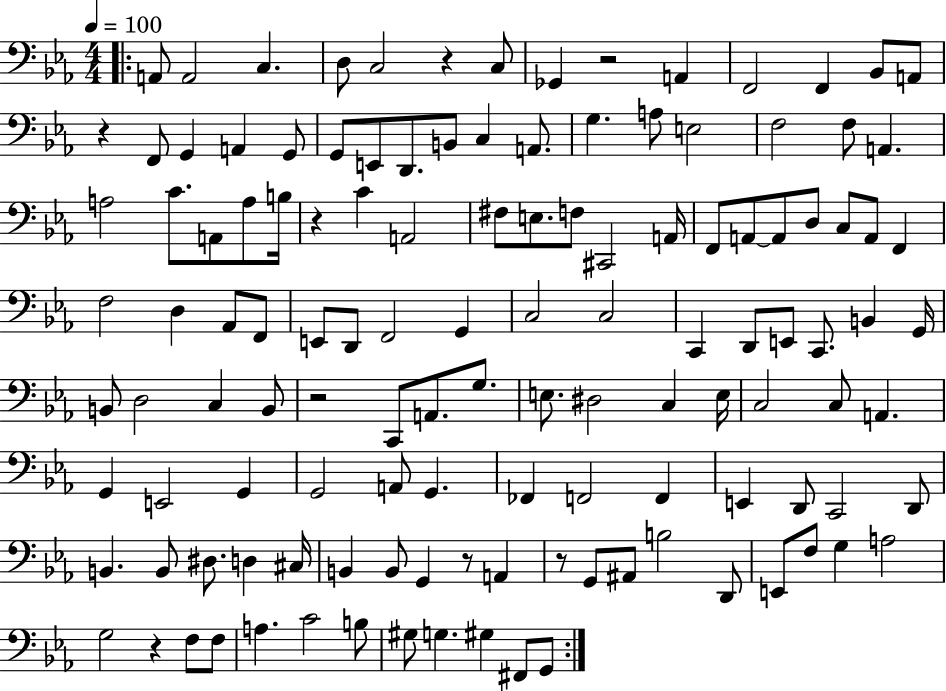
A2/e A2/h C3/q. D3/e C3/h R/q C3/e Gb2/q R/h A2/q F2/h F2/q Bb2/e A2/e R/q F2/e G2/q A2/q G2/e G2/e E2/e D2/e. B2/e C3/q A2/e. G3/q. A3/e E3/h F3/h F3/e A2/q. A3/h C4/e. A2/e A3/e B3/s R/q C4/q A2/h F#3/e E3/e. F3/e C#2/h A2/s F2/e A2/e A2/e D3/e C3/e A2/e F2/q F3/h D3/q Ab2/e F2/e E2/e D2/e F2/h G2/q C3/h C3/h C2/q D2/e E2/e C2/e. B2/q G2/s B2/e D3/h C3/q B2/e R/h C2/e A2/e. G3/e. E3/e. D#3/h C3/q E3/s C3/h C3/e A2/q. G2/q E2/h G2/q G2/h A2/e G2/q. Fb2/q F2/h F2/q E2/q D2/e C2/h D2/e B2/q. B2/e D#3/e. D3/q C#3/s B2/q B2/e G2/q R/e A2/q R/e G2/e A#2/e B3/h D2/e E2/e F3/e G3/q A3/h G3/h R/q F3/e F3/e A3/q. C4/h B3/e G#3/e G3/q. G#3/q F#2/e G2/e